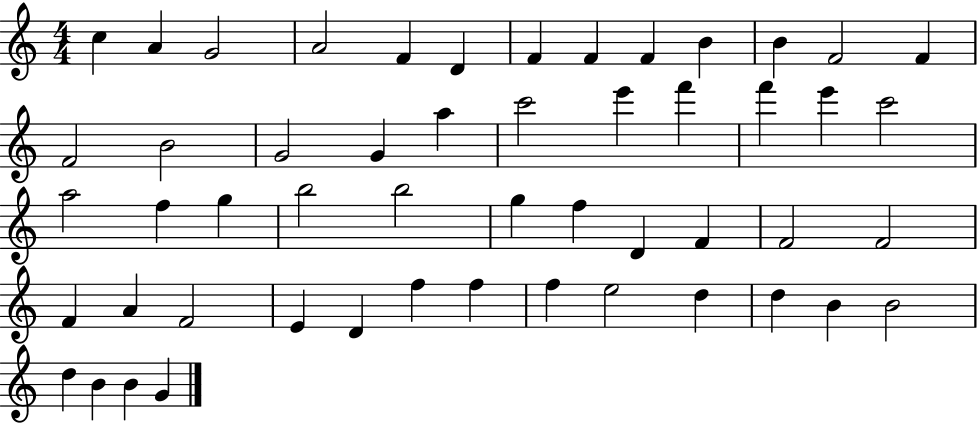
{
  \clef treble
  \numericTimeSignature
  \time 4/4
  \key c \major
  c''4 a'4 g'2 | a'2 f'4 d'4 | f'4 f'4 f'4 b'4 | b'4 f'2 f'4 | \break f'2 b'2 | g'2 g'4 a''4 | c'''2 e'''4 f'''4 | f'''4 e'''4 c'''2 | \break a''2 f''4 g''4 | b''2 b''2 | g''4 f''4 d'4 f'4 | f'2 f'2 | \break f'4 a'4 f'2 | e'4 d'4 f''4 f''4 | f''4 e''2 d''4 | d''4 b'4 b'2 | \break d''4 b'4 b'4 g'4 | \bar "|."
}